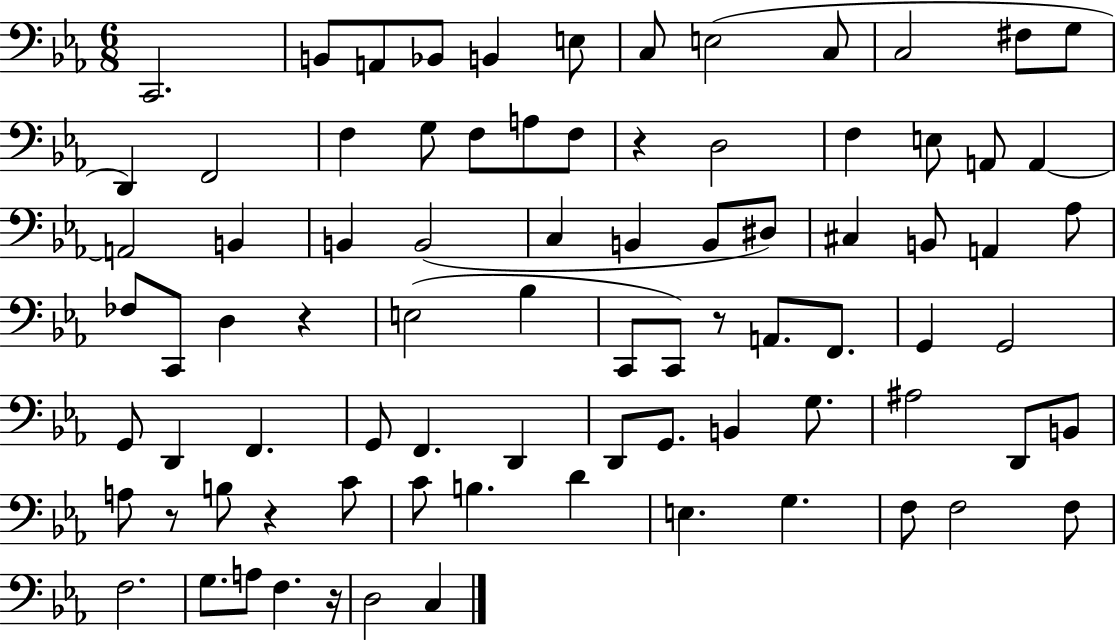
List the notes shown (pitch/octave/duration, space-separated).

C2/h. B2/e A2/e Bb2/e B2/q E3/e C3/e E3/h C3/e C3/h F#3/e G3/e D2/q F2/h F3/q G3/e F3/e A3/e F3/e R/q D3/h F3/q E3/e A2/e A2/q A2/h B2/q B2/q B2/h C3/q B2/q B2/e D#3/e C#3/q B2/e A2/q Ab3/e Fb3/e C2/e D3/q R/q E3/h Bb3/q C2/e C2/e R/e A2/e. F2/e. G2/q G2/h G2/e D2/q F2/q. G2/e F2/q. D2/q D2/e G2/e. B2/q G3/e. A#3/h D2/e B2/e A3/e R/e B3/e R/q C4/e C4/e B3/q. D4/q E3/q. G3/q. F3/e F3/h F3/e F3/h. G3/e. A3/e F3/q. R/s D3/h C3/q